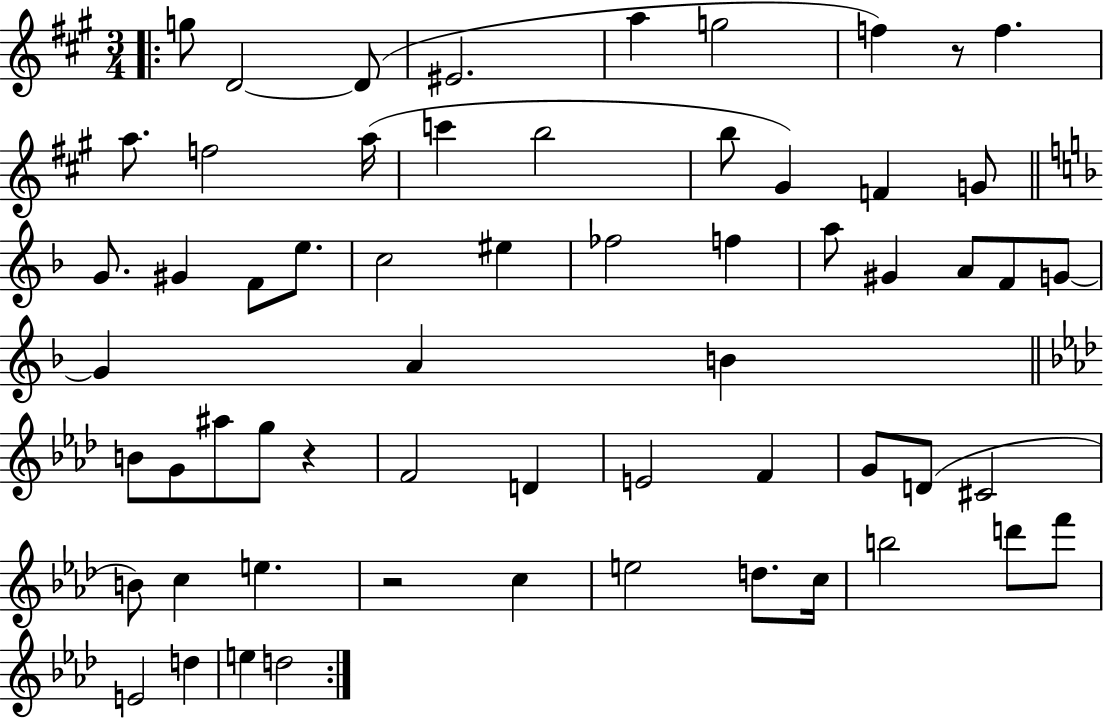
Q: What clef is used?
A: treble